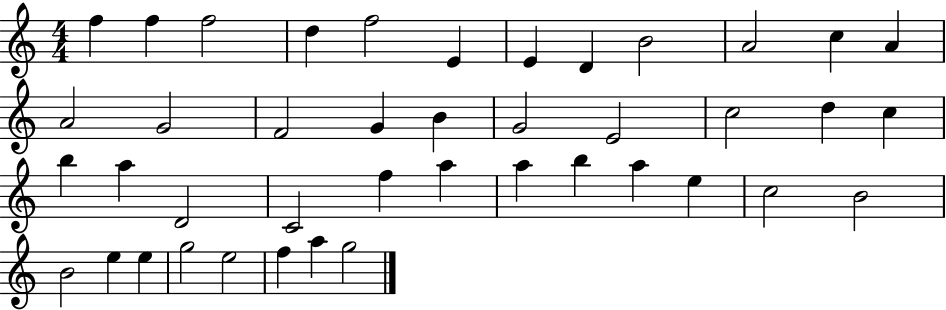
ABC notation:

X:1
T:
M:4/4
L:1/8
K:C
f2 f2 f4 | d2 f4 E2 | E2 D2 B4 | A4 c2 A2 |
A4 G4 | F4 G2 B2 | G4 E4 | c4 d2 c2 |
b2 a2 D4 | C4 f2 a2 | a2 b2 a2 e2 | c4 B4 |
B4 e2 e2 | g4 e4 | f2 a2 g4 |]